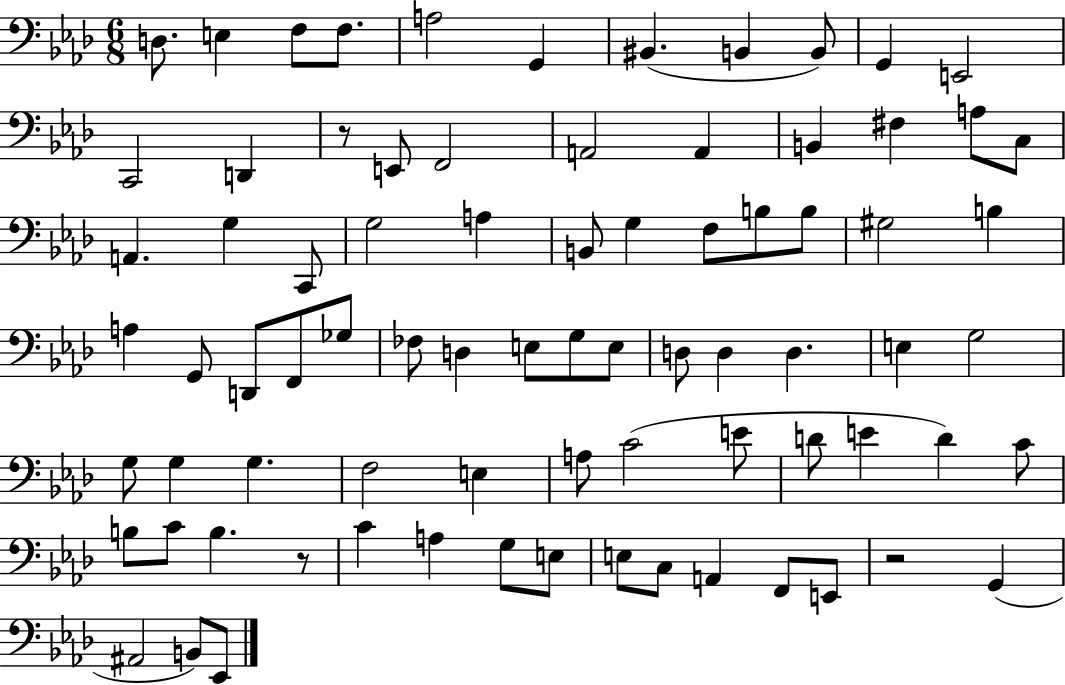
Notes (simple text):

D3/e. E3/q F3/e F3/e. A3/h G2/q B#2/q. B2/q B2/e G2/q E2/h C2/h D2/q R/e E2/e F2/h A2/h A2/q B2/q F#3/q A3/e C3/e A2/q. G3/q C2/e G3/h A3/q B2/e G3/q F3/e B3/e B3/e G#3/h B3/q A3/q G2/e D2/e F2/e Gb3/e Fb3/e D3/q E3/e G3/e E3/e D3/e D3/q D3/q. E3/q G3/h G3/e G3/q G3/q. F3/h E3/q A3/e C4/h E4/e D4/e E4/q D4/q C4/e B3/e C4/e B3/q. R/e C4/q A3/q G3/e E3/e E3/e C3/e A2/q F2/e E2/e R/h G2/q A#2/h B2/e Eb2/e